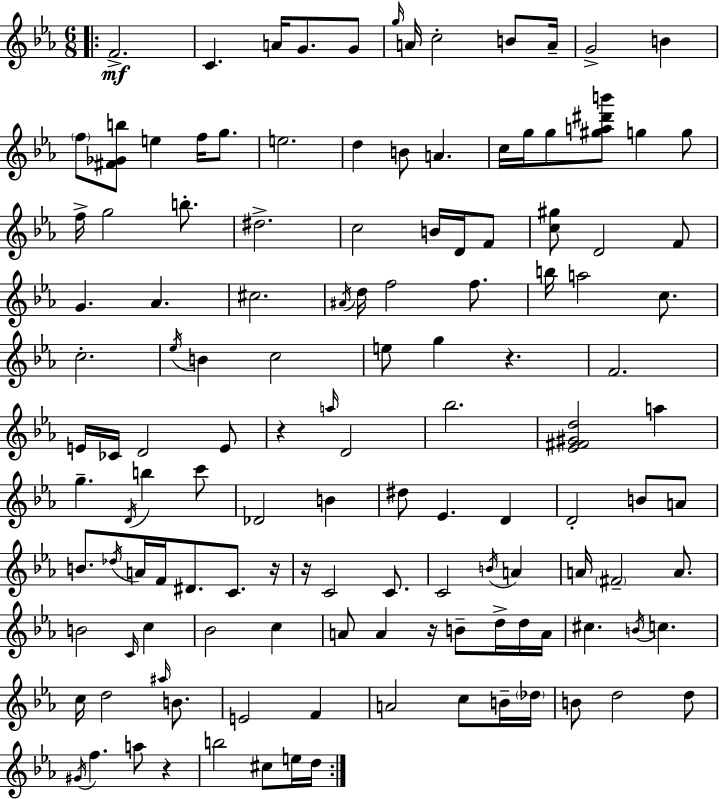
{
  \clef treble
  \numericTimeSignature
  \time 6/8
  \key c \minor
  \repeat volta 2 { \bar ".|:" f'2.->\mf | c'4. a'16 g'8. g'8 | \grace { g''16 } a'16 c''2-. b'8 a'16-- | g'2-> b'4 | \break \parenthesize f''8 <fis' ges' b''>8 e''4 f''16 g''8. | e''2. | d''4 b'8 a'4. | c''16 g''16 g''8 <gis'' a'' dis''' b'''>8 g''4 g''8 | \break f''16-> g''2 b''8.-. | dis''2.-> | c''2 b'16 d'16 f'8 | <c'' gis''>8 d'2 f'8 | \break g'4. aes'4. | cis''2. | \acciaccatura { ais'16 } d''16 f''2 f''8. | b''16 a''2 c''8. | \break c''2.-. | \acciaccatura { ees''16 } b'4 c''2 | e''8 g''4 r4. | f'2. | \break e'16 ces'16 d'2 e'8 | r4 \grace { a''16 } d'2 | bes''2. | <ees' fis' gis' d''>2 a''4 | \break g''4.-- \acciaccatura { d'16 } b''4 c'''8 | des'2 b'4 | dis''8 ees'4. d'4 | d'2-. b'8 a'8 | \break b'8. \acciaccatura { des''16 } a'16 f'16 dis'8. c'8. r16 | r16 c'2 c'8. | c'2 \acciaccatura { b'16 } a'4 | a'16 \parenthesize fis'2-- a'8. | \break b'2 \grace { c'16 } c''4 | bes'2 c''4 | a'8 a'4 r16 b'8-- d''16-> d''16 a'16 | cis''4. \acciaccatura { b'16 } c''4. | \break c''16 d''2 \grace { ais''16 } b'8. | e'2 f'4 | a'2 c''8 b'16-- \parenthesize des''16 | b'8 d''2 d''8 | \break \acciaccatura { gis'16 } f''4. a''8 r4 | b''2 cis''8 e''16 d''16 | }
}